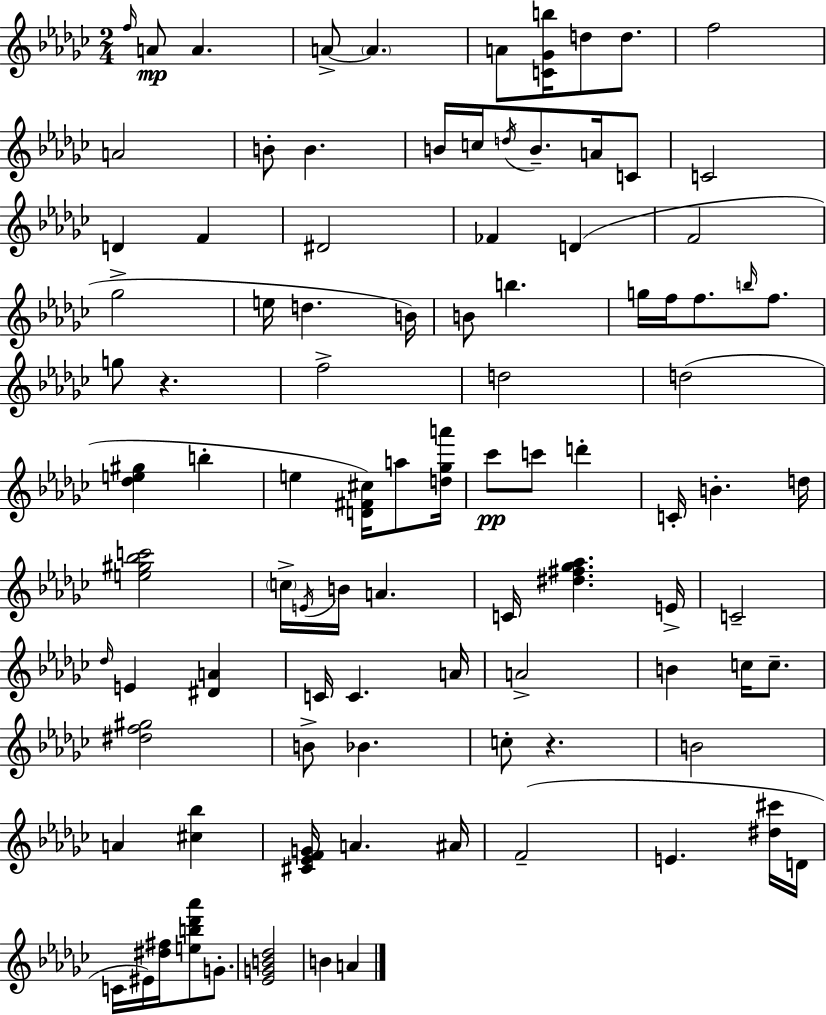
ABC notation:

X:1
T:
M:2/4
L:1/8
K:Ebm
{f/2} !mp!=A =A3 | !accent!=A- =A3 | =A [=CG=b]/2 =d =d3/2 | f4 |
=A4 | .=B =B3 | =B/2 =c/2 {/=d/2} !tenuto!=B3/2 =A/2 =C | =C4 |
=D2 F2 | ^D4 | _F2 (=D2 | F4 |
!accent!g4 | =e/2 =d3 =B/2) | =B =b3 | =g/2 f/2 f3/2 {=b/2} f3/2 |
=g z3 | !accent!f4 | =d4 | (=d4 |
[d=e^g]2 .=b2 | =e2 [=D^F^c]/2) =a [=dg=a']/2 | !pp!c' =c' .=d'2 | .=C/2 .=B3 =d/2 |
[=e^gb=c']4 | !accent!=c/2 {/=E/2} =B/2 =A3 | =C/2 [^d^fga]3 !accent!=E/2 | !tenuto!=C4 |
{d/2} =E2 [^D=A]2 | =C/2 =C3 =A/2 | !accent!=A4 | =B2 =c/2 !tenuto!=c3/2 |
[^df^g]4 | !accent!=B _B3 | .=c z3 | =B4 |
=A2 [^cb]2 | [^CEF=G]/2 =A3 ^A/2 | (!tenuto!F4 | =E3 [^d^c']/2 =D/2 |
=C/2 ^E/2) [^d^f]/2 [=e=b_d'a'] .=G3/2 | [E=G=Bd]4 | =B2 =A2 |]